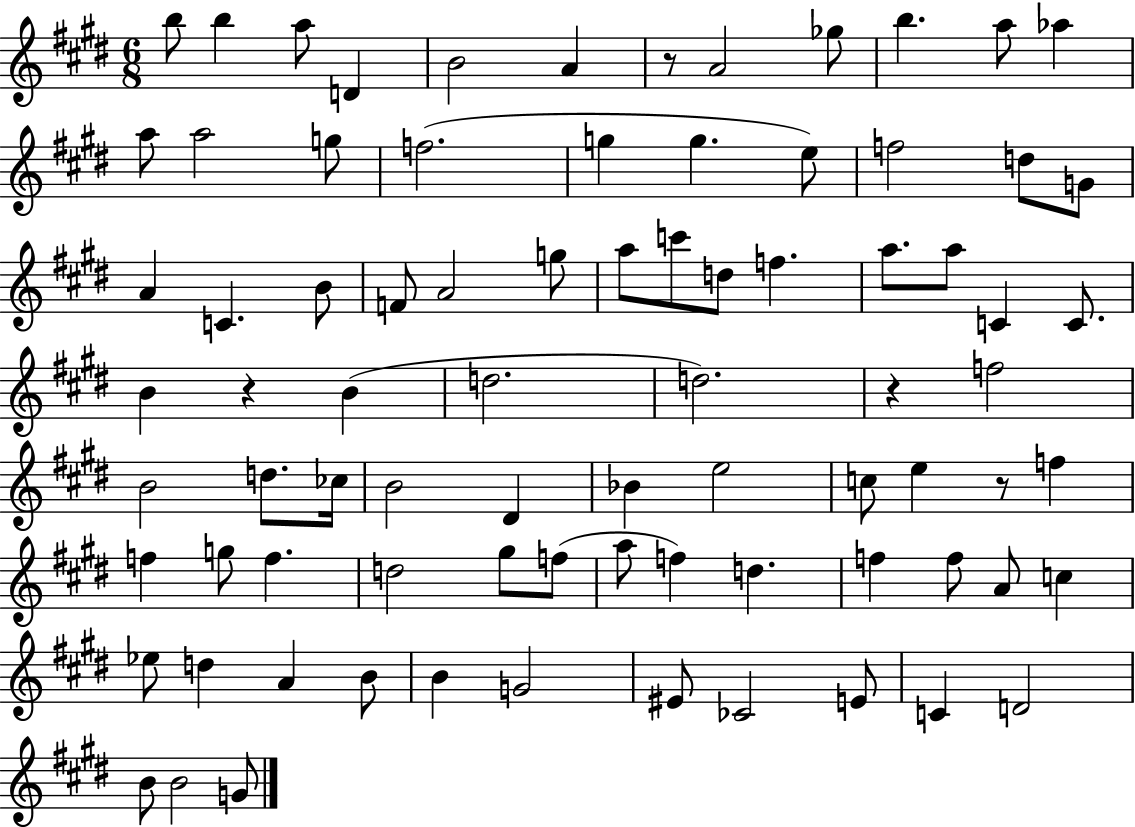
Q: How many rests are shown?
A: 4